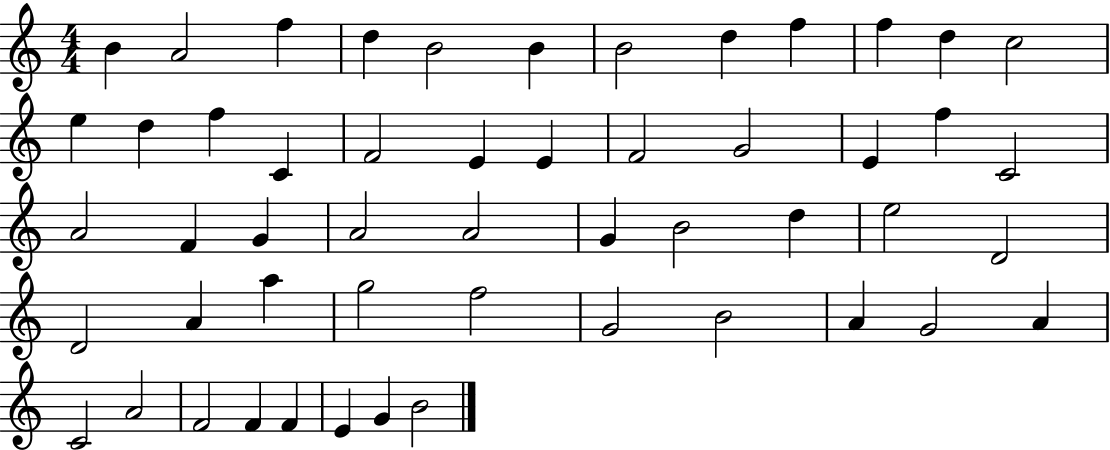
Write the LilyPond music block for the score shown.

{
  \clef treble
  \numericTimeSignature
  \time 4/4
  \key c \major
  b'4 a'2 f''4 | d''4 b'2 b'4 | b'2 d''4 f''4 | f''4 d''4 c''2 | \break e''4 d''4 f''4 c'4 | f'2 e'4 e'4 | f'2 g'2 | e'4 f''4 c'2 | \break a'2 f'4 g'4 | a'2 a'2 | g'4 b'2 d''4 | e''2 d'2 | \break d'2 a'4 a''4 | g''2 f''2 | g'2 b'2 | a'4 g'2 a'4 | \break c'2 a'2 | f'2 f'4 f'4 | e'4 g'4 b'2 | \bar "|."
}